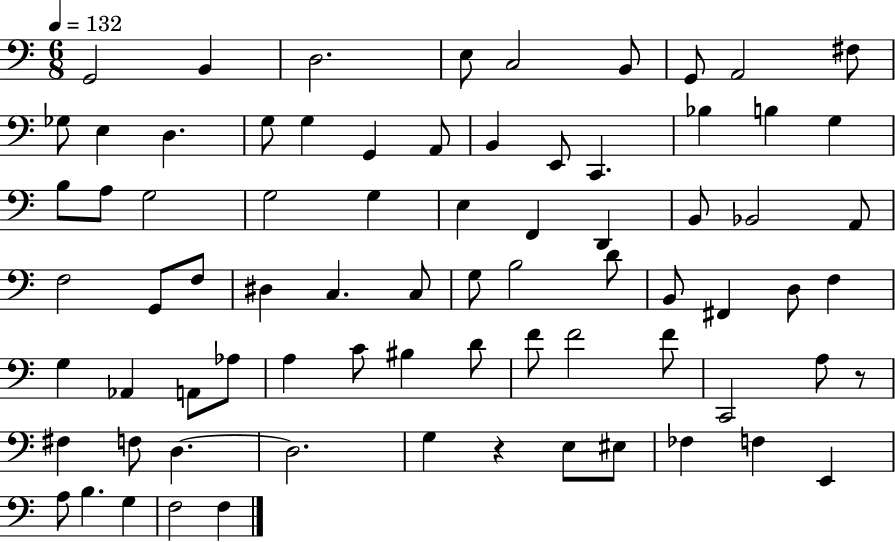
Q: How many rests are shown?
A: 2